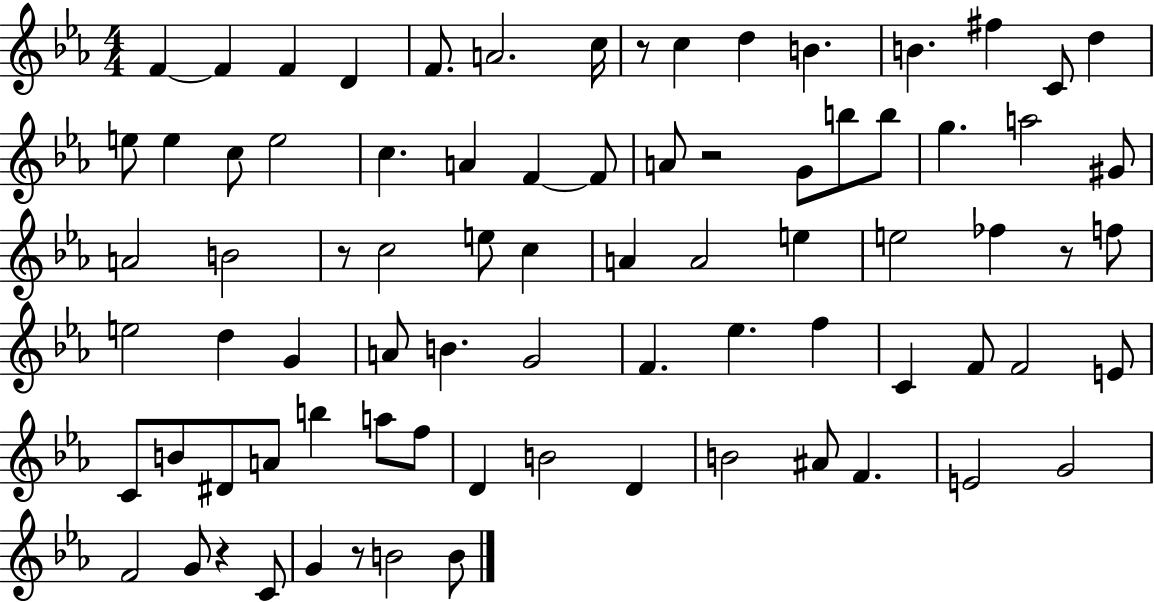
X:1
T:
M:4/4
L:1/8
K:Eb
F2- F2 F2 D2 | F3/2 =A6 c/2 | z c2 d2 =B3 | =B3 ^f2 C d2 |
=e =e2 c =e4 | c3 =A2 F2- F | =A z4 G =b =b | g3 =a4 ^G |
=A4 =B4 | z c4 =e c2 | =A2 =A4 =e2 | =e4 _f2 z =f |
=e4 d2 G2 | =A =B3 G4 | F3 e3 f2 | C2 F F4 =E |
C =B ^D =A =b2 =a f | D2 =B4 D2 | =B4 ^A F3 | =E4 G4 |
F4 G z2 C | G2 z =B4 =B |]